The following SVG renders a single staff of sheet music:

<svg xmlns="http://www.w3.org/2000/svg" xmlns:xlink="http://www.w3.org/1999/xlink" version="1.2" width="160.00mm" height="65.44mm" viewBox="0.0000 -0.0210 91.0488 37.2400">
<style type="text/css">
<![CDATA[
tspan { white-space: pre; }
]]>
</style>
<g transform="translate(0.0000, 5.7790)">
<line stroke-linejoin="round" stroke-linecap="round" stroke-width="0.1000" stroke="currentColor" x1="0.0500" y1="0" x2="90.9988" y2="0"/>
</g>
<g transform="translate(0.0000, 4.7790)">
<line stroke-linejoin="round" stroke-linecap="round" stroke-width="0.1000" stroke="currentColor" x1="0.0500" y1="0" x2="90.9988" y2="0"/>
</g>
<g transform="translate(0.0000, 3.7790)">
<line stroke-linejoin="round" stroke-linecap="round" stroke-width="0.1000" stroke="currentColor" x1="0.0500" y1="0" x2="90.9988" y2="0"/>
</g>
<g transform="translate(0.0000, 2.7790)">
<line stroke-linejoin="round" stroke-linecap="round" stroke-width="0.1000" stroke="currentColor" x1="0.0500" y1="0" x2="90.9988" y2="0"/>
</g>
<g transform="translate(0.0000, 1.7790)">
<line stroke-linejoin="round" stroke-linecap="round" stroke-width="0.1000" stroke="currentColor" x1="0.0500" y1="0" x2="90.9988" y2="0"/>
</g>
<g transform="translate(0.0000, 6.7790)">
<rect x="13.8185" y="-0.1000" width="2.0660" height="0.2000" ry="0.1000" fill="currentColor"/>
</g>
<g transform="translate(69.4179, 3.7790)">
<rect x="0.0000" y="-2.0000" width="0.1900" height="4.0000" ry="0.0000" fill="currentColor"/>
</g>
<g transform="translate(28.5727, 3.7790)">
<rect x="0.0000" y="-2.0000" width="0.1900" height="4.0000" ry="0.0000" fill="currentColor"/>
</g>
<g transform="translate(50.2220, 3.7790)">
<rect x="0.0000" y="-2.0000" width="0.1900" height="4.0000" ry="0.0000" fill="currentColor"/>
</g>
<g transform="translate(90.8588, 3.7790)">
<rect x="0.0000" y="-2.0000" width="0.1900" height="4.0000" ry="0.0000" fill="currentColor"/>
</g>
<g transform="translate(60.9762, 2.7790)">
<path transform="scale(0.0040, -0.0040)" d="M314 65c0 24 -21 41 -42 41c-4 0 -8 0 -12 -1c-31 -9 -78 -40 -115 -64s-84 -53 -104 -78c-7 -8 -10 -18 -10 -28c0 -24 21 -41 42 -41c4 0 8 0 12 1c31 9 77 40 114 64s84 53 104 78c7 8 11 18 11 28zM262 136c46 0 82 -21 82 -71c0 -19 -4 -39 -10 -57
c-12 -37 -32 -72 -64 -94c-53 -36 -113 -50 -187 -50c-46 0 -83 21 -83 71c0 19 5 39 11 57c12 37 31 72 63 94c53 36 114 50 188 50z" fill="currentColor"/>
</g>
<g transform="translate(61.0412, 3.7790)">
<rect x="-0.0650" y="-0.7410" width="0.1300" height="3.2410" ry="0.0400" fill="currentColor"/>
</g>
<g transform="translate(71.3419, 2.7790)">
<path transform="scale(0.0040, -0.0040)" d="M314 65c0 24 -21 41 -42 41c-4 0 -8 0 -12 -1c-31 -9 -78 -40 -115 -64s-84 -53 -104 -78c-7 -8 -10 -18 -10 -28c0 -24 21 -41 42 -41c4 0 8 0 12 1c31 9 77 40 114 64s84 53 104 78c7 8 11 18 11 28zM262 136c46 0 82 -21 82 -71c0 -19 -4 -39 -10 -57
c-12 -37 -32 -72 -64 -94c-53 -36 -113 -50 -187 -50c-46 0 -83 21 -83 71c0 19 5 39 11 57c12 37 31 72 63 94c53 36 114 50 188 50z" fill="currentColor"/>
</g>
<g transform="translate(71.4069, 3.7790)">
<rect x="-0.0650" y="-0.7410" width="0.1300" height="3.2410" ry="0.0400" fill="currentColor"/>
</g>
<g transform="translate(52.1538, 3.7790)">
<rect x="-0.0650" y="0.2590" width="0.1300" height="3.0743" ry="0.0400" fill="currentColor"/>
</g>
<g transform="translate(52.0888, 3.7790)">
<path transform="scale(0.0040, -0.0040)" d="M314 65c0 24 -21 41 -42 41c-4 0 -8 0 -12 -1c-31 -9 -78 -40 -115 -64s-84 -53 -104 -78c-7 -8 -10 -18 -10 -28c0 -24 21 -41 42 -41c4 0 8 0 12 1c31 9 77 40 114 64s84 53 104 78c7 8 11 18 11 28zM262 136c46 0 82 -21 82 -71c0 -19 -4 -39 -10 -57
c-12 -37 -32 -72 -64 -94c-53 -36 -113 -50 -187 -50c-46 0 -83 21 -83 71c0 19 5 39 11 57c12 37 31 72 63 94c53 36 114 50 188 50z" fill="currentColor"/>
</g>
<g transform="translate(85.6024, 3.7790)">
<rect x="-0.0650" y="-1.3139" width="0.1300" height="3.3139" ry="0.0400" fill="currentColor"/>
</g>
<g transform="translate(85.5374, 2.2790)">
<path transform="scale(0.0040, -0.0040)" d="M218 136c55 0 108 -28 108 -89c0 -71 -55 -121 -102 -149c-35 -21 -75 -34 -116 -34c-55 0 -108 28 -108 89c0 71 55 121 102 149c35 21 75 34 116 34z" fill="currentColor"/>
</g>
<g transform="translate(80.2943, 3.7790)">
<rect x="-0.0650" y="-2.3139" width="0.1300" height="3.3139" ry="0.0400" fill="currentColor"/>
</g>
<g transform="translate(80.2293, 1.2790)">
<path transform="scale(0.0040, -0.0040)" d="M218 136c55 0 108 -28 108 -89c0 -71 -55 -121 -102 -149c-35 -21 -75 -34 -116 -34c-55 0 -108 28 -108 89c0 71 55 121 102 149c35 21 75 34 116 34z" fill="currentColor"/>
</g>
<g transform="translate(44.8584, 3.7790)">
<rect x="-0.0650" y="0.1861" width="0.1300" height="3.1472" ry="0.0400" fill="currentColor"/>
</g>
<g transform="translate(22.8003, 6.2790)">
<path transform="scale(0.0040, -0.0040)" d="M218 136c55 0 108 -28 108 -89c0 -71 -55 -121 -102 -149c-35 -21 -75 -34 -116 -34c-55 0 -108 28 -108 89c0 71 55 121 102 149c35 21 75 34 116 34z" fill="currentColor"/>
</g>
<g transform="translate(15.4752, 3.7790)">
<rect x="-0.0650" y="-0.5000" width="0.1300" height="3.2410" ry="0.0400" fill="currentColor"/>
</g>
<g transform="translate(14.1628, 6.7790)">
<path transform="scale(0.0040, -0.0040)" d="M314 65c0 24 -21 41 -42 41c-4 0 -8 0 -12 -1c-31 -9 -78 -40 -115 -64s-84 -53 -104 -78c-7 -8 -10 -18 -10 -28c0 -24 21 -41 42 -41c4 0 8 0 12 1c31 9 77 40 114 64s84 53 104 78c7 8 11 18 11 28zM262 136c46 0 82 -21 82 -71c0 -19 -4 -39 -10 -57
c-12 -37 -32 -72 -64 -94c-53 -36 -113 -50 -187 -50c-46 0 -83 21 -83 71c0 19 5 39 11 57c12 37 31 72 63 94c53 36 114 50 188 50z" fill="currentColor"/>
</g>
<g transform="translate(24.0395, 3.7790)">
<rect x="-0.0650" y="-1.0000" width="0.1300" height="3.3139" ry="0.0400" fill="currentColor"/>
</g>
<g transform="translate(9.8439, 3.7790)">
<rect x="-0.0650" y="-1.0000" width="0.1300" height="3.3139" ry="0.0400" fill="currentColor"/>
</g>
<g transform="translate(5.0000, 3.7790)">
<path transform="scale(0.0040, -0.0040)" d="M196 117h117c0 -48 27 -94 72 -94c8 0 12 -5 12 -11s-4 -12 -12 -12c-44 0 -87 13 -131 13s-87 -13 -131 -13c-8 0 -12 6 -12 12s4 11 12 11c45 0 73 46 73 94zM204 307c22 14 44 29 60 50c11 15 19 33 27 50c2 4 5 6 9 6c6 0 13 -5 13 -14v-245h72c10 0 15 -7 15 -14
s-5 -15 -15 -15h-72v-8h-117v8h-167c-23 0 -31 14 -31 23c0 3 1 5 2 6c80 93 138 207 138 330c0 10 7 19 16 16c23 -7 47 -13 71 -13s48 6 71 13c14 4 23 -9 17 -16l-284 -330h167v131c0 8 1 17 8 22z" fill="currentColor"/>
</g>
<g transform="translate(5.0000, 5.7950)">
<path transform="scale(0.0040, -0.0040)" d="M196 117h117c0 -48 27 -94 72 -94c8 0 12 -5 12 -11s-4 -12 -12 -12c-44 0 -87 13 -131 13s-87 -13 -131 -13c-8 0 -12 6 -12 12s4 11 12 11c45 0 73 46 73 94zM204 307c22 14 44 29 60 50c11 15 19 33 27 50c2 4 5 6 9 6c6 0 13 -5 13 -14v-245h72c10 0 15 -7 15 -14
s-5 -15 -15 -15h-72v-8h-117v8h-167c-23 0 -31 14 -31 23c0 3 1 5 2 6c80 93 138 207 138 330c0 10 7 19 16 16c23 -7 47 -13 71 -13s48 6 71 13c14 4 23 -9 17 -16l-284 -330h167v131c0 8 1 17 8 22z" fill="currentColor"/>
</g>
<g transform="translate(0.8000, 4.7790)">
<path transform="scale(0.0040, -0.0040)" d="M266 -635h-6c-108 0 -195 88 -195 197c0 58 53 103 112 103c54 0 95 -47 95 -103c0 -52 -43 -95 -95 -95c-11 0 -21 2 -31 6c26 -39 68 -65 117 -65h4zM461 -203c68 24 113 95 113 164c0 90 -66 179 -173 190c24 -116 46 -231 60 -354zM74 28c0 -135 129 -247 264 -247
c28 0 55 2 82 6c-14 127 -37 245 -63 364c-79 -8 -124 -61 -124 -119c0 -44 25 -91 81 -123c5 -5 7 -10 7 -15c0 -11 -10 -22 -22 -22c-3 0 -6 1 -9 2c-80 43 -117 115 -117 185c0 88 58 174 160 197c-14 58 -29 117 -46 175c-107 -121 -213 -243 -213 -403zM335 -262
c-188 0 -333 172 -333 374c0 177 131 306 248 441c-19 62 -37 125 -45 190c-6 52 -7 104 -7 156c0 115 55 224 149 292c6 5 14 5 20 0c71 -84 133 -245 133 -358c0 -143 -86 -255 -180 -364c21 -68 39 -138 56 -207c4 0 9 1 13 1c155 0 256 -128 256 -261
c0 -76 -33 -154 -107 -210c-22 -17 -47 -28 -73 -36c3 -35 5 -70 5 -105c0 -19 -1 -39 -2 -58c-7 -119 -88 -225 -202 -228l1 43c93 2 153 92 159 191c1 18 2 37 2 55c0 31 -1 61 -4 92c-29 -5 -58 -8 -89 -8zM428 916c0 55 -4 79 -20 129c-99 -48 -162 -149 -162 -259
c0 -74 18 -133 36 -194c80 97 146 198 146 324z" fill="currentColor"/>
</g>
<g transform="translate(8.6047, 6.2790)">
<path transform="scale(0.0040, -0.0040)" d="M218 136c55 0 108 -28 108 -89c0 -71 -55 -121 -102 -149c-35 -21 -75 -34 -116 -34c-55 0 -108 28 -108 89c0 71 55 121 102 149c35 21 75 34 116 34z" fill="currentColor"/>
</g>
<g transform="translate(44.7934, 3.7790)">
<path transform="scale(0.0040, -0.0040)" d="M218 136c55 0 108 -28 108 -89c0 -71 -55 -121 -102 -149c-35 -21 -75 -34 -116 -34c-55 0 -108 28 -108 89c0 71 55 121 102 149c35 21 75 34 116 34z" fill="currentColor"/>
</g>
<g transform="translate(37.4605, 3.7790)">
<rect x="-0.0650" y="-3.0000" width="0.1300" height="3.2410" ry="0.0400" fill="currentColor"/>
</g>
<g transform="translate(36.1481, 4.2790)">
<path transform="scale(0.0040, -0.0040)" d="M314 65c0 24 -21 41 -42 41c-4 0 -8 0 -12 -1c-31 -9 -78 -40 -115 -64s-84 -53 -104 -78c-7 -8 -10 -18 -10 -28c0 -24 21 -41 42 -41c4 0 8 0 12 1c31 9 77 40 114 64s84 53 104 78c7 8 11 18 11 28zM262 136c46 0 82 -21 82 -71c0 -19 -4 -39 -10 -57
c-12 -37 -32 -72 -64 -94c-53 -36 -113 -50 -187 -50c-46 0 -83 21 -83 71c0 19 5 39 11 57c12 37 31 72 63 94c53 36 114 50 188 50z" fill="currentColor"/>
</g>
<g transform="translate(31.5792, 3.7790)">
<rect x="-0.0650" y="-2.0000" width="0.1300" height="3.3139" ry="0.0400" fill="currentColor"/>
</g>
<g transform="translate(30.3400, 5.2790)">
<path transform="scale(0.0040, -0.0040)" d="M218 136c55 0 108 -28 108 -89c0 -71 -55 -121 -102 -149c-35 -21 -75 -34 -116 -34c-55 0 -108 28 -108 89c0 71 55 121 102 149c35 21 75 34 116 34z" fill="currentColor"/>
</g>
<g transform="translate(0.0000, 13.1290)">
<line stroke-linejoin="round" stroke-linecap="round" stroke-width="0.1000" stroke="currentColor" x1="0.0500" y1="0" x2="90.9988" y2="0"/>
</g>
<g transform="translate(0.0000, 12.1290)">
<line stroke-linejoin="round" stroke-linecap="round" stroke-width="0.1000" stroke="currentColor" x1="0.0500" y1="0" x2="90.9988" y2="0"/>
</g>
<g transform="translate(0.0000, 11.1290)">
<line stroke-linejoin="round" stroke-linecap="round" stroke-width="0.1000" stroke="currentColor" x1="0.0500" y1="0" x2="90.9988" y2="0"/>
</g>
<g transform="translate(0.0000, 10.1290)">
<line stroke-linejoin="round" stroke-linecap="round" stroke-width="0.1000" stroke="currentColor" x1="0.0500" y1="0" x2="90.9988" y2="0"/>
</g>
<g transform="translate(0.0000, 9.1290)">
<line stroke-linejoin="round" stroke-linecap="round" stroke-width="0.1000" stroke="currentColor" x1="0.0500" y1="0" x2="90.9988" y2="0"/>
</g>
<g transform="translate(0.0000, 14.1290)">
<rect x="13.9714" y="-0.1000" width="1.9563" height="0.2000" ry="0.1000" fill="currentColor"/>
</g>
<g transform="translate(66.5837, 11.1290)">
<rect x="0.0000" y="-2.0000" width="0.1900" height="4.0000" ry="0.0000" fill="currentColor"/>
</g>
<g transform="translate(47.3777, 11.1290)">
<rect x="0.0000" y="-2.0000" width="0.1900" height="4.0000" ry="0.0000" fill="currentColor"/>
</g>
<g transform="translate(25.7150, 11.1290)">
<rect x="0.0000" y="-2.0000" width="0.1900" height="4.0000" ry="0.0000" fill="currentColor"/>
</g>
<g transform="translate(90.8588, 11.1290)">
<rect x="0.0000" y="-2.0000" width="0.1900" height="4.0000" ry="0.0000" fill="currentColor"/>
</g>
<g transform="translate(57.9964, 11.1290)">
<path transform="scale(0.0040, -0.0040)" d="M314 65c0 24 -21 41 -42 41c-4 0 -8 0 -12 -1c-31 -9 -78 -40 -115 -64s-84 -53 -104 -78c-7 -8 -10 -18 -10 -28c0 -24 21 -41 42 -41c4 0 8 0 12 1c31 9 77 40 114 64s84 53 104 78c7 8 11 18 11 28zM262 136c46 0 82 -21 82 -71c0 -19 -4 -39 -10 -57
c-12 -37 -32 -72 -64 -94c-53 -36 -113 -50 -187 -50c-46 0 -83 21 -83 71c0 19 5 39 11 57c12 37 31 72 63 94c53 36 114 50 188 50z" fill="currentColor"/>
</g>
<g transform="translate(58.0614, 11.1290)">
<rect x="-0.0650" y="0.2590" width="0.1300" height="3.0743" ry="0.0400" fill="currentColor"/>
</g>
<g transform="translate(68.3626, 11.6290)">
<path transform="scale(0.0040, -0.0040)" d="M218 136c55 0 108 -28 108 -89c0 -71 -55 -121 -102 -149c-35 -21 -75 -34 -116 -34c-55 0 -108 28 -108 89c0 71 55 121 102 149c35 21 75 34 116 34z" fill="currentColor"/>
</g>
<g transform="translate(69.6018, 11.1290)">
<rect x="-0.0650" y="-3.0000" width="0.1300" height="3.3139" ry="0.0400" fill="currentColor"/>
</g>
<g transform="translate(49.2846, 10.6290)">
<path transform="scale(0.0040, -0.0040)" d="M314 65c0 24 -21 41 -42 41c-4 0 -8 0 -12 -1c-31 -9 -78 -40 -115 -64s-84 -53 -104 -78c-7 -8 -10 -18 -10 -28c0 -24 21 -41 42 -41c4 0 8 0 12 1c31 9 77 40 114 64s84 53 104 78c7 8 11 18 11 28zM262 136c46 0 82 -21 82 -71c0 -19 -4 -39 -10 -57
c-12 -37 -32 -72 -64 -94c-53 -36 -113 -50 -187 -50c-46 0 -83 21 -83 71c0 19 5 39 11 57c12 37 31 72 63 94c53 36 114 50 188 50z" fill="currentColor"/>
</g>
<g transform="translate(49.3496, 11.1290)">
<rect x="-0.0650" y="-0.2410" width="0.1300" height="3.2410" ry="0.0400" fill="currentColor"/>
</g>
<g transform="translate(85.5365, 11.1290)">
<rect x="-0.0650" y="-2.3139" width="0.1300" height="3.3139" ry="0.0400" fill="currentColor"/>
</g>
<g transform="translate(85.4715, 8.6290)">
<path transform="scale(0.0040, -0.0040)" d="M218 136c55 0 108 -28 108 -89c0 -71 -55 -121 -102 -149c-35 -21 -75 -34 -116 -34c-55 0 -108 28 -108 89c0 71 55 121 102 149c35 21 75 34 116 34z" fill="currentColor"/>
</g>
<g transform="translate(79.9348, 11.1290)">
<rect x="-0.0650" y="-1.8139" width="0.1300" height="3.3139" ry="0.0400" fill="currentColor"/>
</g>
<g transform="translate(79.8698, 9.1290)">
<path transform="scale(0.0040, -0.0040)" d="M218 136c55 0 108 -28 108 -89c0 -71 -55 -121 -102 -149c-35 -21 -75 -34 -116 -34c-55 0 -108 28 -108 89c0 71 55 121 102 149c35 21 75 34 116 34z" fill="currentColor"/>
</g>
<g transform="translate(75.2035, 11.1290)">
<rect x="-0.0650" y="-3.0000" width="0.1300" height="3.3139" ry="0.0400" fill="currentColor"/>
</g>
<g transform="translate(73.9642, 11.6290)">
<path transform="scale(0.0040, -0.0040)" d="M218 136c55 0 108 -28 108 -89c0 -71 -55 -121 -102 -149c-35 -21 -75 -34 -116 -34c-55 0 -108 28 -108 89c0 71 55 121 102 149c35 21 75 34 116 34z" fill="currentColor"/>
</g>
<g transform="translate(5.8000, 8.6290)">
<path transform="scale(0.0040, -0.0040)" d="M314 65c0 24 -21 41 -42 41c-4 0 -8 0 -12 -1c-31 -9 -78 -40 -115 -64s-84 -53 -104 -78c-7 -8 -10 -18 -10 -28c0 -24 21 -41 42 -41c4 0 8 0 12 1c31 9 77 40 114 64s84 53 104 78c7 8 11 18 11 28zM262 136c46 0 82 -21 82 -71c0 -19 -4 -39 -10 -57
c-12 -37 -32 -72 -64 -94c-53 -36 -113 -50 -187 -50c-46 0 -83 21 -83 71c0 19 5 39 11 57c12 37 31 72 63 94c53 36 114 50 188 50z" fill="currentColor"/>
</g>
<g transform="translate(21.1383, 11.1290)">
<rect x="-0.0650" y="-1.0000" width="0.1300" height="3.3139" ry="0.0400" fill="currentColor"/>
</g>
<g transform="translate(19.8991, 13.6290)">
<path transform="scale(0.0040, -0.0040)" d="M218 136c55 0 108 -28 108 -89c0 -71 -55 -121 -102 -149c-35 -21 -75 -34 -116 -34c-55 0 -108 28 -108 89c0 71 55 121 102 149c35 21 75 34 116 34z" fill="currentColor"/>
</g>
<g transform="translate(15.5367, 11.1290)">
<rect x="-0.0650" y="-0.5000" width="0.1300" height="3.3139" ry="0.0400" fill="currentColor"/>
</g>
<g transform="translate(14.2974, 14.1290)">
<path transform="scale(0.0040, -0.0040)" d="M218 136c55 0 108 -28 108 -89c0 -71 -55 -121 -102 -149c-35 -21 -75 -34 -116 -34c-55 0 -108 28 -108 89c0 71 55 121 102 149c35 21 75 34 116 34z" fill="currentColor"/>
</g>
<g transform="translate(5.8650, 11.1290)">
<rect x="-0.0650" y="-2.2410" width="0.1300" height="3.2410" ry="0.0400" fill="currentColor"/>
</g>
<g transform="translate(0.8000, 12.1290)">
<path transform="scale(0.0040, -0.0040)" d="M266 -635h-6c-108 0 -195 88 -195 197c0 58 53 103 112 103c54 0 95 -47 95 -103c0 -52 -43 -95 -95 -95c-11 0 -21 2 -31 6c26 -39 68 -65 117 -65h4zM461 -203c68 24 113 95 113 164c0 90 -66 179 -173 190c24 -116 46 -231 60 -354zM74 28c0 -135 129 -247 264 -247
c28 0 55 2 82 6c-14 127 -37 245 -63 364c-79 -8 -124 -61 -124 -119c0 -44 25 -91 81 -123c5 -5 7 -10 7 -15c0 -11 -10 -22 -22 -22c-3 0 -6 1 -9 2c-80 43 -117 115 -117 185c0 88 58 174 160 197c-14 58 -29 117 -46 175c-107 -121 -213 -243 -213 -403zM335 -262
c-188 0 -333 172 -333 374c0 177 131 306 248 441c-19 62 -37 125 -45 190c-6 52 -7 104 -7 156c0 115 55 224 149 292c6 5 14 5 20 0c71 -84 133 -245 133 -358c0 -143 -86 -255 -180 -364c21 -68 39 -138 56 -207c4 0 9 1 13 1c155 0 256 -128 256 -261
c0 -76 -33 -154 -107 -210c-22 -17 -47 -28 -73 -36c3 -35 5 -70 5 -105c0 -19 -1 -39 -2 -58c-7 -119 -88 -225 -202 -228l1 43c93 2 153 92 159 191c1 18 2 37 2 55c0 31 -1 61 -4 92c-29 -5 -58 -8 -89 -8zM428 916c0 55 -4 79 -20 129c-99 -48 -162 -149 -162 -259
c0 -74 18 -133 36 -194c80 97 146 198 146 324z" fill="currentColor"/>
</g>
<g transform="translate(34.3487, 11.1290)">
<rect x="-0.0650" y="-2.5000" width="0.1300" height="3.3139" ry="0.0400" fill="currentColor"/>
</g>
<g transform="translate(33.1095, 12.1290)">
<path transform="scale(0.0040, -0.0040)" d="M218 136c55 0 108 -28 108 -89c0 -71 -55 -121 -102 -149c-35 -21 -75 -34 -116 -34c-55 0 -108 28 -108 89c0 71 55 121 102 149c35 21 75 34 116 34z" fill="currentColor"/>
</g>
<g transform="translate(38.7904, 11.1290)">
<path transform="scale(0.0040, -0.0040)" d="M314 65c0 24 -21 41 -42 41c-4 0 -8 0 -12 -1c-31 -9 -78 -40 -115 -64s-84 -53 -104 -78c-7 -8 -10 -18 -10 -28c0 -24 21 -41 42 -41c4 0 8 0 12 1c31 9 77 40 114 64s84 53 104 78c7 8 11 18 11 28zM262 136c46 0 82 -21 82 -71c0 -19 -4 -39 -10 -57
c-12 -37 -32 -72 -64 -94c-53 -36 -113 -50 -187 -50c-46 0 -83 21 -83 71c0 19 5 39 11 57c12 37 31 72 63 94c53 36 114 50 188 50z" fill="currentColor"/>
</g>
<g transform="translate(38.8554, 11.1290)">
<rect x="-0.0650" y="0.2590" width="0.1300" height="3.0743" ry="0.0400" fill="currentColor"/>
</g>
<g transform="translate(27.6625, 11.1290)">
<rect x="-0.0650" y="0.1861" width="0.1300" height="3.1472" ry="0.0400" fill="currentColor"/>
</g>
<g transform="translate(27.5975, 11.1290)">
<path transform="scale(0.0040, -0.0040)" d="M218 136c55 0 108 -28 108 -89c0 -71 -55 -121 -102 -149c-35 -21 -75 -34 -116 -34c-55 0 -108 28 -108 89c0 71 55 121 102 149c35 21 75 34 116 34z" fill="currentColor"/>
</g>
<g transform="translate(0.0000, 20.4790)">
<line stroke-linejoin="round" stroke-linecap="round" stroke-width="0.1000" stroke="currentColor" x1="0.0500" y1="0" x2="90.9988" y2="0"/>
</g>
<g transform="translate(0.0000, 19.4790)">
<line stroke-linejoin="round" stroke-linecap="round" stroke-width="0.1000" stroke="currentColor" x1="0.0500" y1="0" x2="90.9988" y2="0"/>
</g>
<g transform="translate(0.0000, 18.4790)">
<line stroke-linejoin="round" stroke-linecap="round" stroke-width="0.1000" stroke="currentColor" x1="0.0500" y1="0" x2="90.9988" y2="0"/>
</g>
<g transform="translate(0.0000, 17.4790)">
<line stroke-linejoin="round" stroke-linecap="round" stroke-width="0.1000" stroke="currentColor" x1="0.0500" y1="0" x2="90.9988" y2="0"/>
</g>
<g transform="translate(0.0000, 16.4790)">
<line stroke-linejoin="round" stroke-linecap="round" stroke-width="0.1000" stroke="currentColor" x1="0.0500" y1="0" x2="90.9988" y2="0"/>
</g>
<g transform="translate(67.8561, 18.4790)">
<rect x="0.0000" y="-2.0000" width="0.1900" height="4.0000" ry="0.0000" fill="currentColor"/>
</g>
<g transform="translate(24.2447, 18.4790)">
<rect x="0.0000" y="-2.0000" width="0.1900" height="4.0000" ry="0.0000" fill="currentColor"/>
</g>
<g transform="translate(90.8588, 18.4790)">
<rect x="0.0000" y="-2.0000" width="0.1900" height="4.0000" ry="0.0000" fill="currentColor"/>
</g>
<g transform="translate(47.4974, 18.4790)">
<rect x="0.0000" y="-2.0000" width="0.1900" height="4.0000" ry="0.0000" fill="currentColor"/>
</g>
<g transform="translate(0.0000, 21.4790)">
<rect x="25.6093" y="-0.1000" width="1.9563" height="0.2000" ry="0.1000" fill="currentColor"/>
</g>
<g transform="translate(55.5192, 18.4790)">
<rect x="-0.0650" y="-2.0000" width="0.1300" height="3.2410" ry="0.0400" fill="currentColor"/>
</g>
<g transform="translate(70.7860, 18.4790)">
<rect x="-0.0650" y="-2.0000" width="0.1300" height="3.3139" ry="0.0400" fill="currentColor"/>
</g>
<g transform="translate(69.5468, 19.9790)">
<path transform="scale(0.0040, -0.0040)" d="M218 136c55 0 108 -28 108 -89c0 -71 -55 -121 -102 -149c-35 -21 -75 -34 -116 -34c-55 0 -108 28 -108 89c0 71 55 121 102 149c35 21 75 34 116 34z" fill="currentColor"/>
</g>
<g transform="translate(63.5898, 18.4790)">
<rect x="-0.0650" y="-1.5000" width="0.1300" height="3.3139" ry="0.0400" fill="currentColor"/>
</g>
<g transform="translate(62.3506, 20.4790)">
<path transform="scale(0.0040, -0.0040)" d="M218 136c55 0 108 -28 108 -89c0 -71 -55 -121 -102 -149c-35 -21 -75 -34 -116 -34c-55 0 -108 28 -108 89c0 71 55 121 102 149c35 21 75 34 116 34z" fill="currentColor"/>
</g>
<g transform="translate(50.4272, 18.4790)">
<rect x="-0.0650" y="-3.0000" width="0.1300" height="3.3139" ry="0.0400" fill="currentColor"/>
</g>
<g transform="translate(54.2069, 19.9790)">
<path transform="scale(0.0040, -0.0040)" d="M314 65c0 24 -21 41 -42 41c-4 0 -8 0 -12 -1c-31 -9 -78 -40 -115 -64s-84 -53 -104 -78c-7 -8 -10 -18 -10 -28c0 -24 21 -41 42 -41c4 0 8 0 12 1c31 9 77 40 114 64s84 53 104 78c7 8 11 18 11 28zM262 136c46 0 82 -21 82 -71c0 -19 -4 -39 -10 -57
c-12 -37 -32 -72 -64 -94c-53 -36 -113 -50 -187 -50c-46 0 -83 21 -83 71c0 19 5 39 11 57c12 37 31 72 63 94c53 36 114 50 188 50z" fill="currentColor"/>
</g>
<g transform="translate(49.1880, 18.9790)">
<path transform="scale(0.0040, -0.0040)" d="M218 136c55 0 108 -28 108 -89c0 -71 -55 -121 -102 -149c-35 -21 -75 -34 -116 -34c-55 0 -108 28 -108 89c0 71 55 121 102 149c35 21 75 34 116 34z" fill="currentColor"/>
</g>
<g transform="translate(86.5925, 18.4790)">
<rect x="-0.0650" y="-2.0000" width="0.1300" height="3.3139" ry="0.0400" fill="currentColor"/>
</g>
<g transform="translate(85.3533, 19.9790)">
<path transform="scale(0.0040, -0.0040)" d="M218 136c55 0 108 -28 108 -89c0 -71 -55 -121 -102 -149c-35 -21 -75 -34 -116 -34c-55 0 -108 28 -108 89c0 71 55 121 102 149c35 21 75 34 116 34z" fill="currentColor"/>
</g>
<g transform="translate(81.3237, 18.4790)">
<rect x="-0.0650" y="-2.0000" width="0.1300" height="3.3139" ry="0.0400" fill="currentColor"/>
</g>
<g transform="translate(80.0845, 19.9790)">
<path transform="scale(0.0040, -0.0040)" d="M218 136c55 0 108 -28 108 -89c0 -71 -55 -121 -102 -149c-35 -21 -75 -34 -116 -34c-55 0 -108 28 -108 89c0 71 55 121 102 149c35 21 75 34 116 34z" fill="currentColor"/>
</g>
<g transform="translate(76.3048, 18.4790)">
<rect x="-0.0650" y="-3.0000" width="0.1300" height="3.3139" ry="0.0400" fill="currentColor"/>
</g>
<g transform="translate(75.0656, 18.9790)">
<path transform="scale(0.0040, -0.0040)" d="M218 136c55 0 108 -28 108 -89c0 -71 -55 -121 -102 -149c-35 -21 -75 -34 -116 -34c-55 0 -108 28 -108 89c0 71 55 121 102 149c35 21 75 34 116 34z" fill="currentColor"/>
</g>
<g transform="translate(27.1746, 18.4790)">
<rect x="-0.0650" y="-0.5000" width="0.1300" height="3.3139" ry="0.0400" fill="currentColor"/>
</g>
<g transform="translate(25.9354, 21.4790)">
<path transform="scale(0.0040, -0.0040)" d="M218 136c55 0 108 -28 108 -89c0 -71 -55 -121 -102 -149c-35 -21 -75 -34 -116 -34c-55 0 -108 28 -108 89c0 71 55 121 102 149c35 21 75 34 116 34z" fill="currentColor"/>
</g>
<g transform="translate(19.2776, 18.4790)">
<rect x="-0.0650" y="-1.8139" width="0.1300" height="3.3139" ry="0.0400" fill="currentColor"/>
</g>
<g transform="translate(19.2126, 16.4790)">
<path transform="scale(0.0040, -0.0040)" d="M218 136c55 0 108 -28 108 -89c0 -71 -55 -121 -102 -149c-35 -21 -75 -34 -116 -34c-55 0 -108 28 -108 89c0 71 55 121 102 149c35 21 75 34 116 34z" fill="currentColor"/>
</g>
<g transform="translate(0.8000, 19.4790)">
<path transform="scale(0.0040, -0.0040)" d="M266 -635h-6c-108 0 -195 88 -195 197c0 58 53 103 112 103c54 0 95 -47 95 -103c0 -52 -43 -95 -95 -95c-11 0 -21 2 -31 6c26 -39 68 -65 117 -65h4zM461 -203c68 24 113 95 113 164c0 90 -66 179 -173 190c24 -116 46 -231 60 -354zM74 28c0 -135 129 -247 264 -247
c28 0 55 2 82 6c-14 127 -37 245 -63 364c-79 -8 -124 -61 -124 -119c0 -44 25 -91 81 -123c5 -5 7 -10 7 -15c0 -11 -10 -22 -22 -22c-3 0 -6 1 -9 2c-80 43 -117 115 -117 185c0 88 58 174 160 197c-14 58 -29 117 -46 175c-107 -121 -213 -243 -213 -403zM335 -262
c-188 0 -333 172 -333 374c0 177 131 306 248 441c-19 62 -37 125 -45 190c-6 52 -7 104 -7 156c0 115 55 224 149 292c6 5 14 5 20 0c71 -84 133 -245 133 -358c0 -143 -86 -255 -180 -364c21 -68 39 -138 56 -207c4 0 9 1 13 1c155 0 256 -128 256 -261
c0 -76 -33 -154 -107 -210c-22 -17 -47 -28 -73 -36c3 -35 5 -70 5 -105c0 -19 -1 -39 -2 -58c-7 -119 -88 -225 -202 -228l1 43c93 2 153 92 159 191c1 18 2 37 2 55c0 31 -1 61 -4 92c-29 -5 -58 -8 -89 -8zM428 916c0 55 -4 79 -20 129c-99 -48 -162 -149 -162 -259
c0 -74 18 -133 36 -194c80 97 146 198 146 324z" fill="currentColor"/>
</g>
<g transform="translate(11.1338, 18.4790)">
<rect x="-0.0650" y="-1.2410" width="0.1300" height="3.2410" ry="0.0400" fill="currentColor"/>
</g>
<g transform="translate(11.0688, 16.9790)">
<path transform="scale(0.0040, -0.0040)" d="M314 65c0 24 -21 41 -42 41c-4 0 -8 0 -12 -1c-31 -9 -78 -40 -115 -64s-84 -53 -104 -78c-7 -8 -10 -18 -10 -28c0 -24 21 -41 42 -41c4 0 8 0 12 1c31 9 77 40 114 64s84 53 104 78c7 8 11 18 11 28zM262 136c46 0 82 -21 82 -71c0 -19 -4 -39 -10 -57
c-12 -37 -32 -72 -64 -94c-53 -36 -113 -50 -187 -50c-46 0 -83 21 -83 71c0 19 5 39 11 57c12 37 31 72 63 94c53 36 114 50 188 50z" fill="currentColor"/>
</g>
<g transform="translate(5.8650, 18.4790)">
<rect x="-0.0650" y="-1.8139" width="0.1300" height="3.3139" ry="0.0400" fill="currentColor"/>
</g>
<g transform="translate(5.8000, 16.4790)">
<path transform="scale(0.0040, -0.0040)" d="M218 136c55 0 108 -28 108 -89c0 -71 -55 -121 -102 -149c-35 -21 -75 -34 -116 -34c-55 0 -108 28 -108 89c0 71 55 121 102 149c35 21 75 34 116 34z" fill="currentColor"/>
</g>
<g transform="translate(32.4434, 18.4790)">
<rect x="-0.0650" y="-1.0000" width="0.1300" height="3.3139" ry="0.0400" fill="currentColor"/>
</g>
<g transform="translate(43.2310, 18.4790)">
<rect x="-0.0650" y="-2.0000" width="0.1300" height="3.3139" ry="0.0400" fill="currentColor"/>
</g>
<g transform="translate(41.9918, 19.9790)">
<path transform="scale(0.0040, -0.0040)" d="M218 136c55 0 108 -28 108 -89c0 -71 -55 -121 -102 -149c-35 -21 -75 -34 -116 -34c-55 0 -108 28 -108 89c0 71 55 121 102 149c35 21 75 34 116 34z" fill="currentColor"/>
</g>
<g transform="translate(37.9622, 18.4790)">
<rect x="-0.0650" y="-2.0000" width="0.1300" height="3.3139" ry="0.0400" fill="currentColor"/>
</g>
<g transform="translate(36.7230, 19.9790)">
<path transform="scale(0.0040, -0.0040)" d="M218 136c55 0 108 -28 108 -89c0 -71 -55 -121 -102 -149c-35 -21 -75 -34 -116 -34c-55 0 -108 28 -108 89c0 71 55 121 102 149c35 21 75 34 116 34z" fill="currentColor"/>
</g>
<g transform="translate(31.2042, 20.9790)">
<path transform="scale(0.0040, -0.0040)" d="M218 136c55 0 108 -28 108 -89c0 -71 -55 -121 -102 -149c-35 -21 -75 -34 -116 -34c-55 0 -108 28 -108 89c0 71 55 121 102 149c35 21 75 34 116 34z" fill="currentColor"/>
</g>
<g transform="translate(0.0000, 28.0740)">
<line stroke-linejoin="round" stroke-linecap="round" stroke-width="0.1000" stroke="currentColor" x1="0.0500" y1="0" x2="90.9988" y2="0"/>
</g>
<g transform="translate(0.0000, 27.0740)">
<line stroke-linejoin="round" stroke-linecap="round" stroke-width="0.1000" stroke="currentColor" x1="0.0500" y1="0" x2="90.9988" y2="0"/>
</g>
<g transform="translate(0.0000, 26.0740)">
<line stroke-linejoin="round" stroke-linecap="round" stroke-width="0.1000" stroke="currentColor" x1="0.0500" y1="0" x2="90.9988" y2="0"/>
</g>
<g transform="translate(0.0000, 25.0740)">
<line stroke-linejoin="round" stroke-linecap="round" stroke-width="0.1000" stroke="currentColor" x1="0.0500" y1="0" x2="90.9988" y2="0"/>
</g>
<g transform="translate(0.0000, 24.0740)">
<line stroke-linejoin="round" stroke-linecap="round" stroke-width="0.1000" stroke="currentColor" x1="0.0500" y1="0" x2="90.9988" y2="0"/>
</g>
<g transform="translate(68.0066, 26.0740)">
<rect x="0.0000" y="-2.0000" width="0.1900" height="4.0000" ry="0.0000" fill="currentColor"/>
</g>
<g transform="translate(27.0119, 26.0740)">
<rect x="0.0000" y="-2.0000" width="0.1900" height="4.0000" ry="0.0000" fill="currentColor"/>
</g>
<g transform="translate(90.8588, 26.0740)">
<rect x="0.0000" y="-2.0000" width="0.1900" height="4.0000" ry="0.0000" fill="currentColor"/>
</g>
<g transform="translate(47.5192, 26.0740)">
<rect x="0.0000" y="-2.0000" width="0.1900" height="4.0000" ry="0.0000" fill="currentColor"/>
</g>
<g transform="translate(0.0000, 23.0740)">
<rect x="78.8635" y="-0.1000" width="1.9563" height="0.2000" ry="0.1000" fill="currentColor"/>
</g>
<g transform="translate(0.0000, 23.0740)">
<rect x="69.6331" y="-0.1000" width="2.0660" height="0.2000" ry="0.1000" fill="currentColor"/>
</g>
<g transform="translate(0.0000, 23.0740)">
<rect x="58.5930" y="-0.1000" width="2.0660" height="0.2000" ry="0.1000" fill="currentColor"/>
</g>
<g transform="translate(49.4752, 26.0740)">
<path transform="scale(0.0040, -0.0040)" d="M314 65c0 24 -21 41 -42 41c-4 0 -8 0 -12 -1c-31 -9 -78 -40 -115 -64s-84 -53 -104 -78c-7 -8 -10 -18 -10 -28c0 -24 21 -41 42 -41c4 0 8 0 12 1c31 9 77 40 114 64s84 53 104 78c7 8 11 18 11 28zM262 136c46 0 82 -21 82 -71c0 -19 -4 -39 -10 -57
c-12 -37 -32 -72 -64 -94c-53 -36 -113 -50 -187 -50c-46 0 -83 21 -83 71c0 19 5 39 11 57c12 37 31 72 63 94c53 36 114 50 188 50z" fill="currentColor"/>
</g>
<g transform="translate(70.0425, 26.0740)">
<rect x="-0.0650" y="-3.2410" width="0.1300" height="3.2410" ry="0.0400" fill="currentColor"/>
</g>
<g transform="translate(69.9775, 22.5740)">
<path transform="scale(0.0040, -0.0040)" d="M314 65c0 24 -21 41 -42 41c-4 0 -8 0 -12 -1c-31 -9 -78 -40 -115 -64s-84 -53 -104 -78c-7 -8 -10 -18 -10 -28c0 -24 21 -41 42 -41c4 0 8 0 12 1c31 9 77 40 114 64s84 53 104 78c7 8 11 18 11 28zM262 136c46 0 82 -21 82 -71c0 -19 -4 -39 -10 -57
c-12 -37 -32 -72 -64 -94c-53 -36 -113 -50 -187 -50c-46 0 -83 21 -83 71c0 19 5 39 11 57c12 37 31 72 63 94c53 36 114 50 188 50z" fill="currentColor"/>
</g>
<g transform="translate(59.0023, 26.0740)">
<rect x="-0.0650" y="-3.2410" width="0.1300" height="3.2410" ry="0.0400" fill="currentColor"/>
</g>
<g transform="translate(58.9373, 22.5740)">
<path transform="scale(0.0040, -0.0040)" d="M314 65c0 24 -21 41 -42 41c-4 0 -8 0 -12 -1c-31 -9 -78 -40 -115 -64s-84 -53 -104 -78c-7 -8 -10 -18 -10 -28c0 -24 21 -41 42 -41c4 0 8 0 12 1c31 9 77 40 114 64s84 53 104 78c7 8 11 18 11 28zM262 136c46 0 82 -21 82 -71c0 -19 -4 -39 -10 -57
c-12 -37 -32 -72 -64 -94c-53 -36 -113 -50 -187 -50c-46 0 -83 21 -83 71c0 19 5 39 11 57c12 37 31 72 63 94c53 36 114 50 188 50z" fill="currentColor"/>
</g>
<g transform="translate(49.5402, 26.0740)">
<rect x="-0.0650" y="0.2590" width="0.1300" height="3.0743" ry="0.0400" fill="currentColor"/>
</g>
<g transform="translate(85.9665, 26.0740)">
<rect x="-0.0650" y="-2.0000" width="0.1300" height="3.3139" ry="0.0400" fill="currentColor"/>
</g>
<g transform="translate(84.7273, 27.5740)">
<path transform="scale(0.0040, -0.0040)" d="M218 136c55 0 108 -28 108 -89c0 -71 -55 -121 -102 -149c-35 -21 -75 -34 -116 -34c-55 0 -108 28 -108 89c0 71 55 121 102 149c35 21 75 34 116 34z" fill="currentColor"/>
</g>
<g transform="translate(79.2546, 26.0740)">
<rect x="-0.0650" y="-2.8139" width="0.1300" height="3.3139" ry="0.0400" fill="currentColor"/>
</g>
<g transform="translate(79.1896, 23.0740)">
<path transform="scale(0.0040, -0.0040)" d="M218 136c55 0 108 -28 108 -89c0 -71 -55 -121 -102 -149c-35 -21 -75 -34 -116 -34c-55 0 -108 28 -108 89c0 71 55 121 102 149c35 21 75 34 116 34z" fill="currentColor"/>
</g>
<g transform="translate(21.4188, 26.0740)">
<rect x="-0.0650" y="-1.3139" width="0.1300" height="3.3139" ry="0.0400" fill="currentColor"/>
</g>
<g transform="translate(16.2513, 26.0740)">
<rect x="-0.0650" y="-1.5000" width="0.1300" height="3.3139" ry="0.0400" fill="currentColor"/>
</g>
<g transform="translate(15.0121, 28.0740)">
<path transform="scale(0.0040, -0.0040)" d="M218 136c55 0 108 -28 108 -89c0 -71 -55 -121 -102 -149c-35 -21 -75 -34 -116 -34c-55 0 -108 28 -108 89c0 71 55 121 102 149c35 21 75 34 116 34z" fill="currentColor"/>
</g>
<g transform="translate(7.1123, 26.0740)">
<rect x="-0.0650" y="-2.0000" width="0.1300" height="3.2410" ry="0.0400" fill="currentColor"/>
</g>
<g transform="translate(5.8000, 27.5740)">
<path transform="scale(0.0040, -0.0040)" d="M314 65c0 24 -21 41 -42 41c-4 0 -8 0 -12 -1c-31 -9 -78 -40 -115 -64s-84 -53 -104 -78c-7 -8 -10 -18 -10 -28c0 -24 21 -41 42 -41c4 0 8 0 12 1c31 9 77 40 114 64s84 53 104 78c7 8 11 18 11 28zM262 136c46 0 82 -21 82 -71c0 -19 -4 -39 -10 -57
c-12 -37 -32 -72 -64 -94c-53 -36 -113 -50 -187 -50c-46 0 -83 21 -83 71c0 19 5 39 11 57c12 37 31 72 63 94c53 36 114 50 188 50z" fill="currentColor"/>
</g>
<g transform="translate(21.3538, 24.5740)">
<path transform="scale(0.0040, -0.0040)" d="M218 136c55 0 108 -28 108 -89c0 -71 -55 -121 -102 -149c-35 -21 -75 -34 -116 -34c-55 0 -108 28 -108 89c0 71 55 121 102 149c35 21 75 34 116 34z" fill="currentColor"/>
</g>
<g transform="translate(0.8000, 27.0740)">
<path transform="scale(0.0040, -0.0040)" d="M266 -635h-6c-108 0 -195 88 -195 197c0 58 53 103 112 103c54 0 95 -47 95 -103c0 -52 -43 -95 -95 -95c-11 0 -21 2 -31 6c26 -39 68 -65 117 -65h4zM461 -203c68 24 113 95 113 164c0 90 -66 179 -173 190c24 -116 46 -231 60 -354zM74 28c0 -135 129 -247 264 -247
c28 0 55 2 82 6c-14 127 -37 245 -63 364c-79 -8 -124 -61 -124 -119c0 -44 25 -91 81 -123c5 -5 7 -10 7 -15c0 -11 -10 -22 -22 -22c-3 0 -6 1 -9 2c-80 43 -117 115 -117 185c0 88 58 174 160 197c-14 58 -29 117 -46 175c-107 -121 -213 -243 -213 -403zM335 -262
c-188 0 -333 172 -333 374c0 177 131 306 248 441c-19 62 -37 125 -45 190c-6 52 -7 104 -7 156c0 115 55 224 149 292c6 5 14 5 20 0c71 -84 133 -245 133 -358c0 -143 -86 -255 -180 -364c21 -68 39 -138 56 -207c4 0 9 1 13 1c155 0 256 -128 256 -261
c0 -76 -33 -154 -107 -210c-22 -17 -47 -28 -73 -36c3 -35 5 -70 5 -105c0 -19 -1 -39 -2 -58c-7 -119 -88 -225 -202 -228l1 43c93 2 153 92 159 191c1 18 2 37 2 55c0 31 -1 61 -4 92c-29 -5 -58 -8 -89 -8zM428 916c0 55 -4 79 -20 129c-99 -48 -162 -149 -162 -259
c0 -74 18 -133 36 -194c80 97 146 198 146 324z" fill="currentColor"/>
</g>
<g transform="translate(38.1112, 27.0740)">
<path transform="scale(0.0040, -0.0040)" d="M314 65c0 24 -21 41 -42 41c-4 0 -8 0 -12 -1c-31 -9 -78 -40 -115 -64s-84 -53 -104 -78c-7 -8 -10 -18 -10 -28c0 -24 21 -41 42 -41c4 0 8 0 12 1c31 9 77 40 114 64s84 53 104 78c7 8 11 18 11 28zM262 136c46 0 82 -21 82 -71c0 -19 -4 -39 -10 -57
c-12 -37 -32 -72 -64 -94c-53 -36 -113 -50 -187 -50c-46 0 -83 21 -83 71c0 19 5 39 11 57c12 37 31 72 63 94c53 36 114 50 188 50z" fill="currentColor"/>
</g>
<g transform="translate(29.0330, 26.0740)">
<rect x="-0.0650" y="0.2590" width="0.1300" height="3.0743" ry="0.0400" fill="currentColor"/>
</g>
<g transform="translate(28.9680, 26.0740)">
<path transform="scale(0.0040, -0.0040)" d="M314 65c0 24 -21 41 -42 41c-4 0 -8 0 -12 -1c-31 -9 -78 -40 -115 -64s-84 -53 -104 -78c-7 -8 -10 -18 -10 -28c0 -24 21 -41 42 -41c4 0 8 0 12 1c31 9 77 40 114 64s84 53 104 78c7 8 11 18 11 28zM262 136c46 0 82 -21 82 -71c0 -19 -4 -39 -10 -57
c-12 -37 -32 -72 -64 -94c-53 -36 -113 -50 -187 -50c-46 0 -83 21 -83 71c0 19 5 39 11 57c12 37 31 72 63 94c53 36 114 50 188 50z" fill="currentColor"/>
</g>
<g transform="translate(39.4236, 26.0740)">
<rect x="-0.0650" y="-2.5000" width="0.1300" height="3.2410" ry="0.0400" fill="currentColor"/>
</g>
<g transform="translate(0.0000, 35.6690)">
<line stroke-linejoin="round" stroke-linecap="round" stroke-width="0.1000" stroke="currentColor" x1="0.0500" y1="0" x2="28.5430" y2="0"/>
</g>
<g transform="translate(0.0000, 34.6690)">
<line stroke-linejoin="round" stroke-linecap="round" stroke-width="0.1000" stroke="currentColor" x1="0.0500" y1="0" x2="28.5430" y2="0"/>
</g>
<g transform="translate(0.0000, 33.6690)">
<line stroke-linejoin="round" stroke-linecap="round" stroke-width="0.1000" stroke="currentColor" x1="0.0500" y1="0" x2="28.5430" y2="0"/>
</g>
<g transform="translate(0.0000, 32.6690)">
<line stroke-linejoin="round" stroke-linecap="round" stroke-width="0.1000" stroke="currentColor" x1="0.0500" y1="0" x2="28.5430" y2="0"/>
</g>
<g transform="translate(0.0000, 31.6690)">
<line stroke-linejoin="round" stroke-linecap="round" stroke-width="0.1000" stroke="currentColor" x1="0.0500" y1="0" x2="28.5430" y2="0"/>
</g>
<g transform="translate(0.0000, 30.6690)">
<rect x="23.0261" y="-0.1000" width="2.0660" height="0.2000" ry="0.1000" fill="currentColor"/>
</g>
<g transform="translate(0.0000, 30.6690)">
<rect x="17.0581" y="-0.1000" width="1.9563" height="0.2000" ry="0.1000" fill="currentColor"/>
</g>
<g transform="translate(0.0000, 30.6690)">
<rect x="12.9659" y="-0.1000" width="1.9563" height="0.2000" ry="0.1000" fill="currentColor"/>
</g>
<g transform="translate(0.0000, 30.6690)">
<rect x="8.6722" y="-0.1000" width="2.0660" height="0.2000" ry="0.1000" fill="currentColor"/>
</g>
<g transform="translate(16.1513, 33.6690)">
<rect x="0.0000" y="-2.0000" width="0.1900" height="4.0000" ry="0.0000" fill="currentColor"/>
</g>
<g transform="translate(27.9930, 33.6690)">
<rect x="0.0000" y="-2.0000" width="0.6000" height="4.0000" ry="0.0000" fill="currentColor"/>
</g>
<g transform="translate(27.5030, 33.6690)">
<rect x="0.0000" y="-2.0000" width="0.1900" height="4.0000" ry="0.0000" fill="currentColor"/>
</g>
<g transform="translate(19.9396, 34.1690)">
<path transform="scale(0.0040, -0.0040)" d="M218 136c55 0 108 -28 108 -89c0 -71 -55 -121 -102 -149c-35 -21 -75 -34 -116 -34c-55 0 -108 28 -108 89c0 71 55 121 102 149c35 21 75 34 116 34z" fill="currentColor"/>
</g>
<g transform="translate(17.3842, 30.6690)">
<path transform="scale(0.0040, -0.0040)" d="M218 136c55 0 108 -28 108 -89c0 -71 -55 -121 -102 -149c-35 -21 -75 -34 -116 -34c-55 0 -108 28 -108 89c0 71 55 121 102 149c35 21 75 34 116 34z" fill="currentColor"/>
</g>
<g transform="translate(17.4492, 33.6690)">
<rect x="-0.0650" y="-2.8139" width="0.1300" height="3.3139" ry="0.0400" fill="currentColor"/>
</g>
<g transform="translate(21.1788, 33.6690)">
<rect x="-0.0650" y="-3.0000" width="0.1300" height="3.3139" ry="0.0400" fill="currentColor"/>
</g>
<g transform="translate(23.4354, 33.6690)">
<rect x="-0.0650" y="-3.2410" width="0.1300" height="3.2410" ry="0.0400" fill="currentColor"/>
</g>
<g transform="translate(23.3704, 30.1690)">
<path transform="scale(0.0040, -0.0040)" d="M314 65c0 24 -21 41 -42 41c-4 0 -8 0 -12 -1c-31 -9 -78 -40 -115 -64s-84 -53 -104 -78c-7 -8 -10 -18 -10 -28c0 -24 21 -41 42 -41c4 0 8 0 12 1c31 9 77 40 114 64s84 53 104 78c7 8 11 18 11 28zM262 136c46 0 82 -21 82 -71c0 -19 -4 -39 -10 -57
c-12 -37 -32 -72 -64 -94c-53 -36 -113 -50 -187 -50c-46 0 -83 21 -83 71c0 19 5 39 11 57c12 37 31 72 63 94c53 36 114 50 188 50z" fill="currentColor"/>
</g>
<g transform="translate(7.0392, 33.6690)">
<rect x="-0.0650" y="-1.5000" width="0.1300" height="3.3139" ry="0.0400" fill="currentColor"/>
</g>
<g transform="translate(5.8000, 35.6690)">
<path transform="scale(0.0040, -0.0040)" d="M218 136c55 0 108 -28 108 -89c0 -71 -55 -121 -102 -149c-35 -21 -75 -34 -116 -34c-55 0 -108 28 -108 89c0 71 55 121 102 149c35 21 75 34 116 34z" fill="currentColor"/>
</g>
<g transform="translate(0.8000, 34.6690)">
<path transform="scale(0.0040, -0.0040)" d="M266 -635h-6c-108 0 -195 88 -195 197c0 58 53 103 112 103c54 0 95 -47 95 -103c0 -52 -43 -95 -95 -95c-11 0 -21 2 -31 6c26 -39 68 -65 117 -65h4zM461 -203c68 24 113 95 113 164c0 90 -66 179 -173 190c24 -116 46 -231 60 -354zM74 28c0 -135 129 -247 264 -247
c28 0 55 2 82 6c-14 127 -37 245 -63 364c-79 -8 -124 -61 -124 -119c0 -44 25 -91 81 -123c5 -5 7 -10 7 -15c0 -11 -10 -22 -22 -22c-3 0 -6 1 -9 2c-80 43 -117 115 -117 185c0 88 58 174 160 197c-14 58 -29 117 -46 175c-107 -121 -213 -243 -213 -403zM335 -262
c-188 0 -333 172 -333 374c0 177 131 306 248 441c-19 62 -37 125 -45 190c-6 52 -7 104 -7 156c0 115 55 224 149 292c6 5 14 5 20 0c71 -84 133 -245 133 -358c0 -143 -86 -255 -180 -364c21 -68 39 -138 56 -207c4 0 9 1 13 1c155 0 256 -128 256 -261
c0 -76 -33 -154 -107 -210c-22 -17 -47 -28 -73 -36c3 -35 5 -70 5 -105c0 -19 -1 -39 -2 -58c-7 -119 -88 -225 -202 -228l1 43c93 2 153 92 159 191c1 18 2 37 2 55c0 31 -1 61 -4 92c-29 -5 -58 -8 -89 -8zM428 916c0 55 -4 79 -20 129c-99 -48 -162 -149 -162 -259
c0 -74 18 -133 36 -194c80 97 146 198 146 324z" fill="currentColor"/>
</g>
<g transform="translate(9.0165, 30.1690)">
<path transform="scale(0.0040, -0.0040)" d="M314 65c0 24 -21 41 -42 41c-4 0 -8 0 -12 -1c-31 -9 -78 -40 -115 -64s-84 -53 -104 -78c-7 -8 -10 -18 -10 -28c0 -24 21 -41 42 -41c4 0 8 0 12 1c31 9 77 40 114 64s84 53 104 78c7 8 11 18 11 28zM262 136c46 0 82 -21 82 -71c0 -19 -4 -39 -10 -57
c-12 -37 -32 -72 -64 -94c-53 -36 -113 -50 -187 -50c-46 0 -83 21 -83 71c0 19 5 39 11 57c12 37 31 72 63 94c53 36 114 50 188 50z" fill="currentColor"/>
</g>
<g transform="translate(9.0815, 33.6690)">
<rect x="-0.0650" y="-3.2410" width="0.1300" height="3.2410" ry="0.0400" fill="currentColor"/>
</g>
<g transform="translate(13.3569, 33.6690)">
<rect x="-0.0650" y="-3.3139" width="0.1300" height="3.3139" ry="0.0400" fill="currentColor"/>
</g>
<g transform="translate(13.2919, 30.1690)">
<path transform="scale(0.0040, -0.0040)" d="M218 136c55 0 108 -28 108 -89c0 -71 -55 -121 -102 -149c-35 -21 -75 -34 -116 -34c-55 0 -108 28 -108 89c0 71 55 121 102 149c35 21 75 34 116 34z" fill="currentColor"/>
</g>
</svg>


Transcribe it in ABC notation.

X:1
T:
M:4/4
L:1/8
K:C
D2 C4 D2 | F2 A4 B2 | B4 d4 | d4 g2 e2 |
g4 C2 D2 | B2 G2 B4 | c4 B4 | A2 A2 f2 g2 |
f2 e4 f2 | C2 D2 F2 F2 | A2 F4 E2 | F2 A2 F2 F2 |
F4 E2 e2 | B4 G4 | B4 b4 | b4 a2 F2 |
E2 b4 b2 | a2 A2 b4 |]